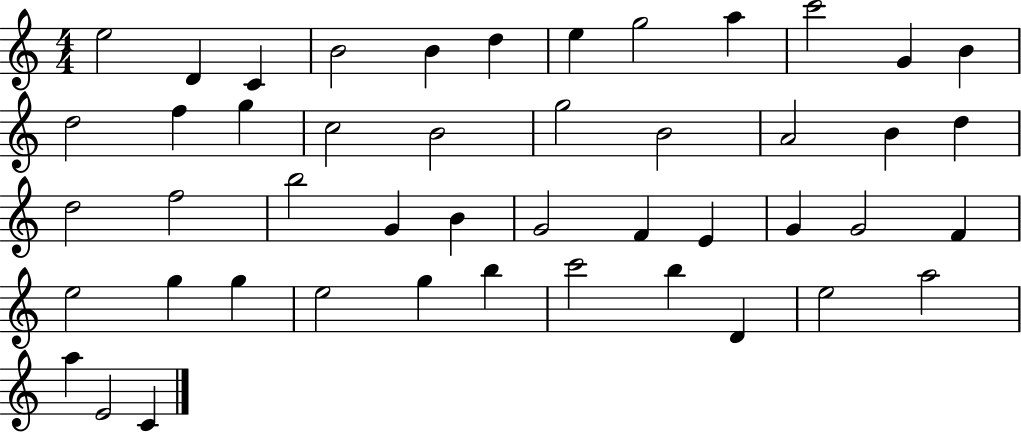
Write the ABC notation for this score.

X:1
T:
M:4/4
L:1/8
K:C
e4 D2 C2 | B4 B2 d2 | e2 g4 a2 | c'4 G2 B2 |
d4 f2 g2 | c4 B4 | g4 B4 | A4 B2 d2 |
d4 f4 | b4 G2 B2 | G4 F2 E2 | G2 G4 F2 |
e4 g2 g2 | e4 g2 b2 | c'4 b2 D2 | e4 a4 |
a2 E4 C2 |]